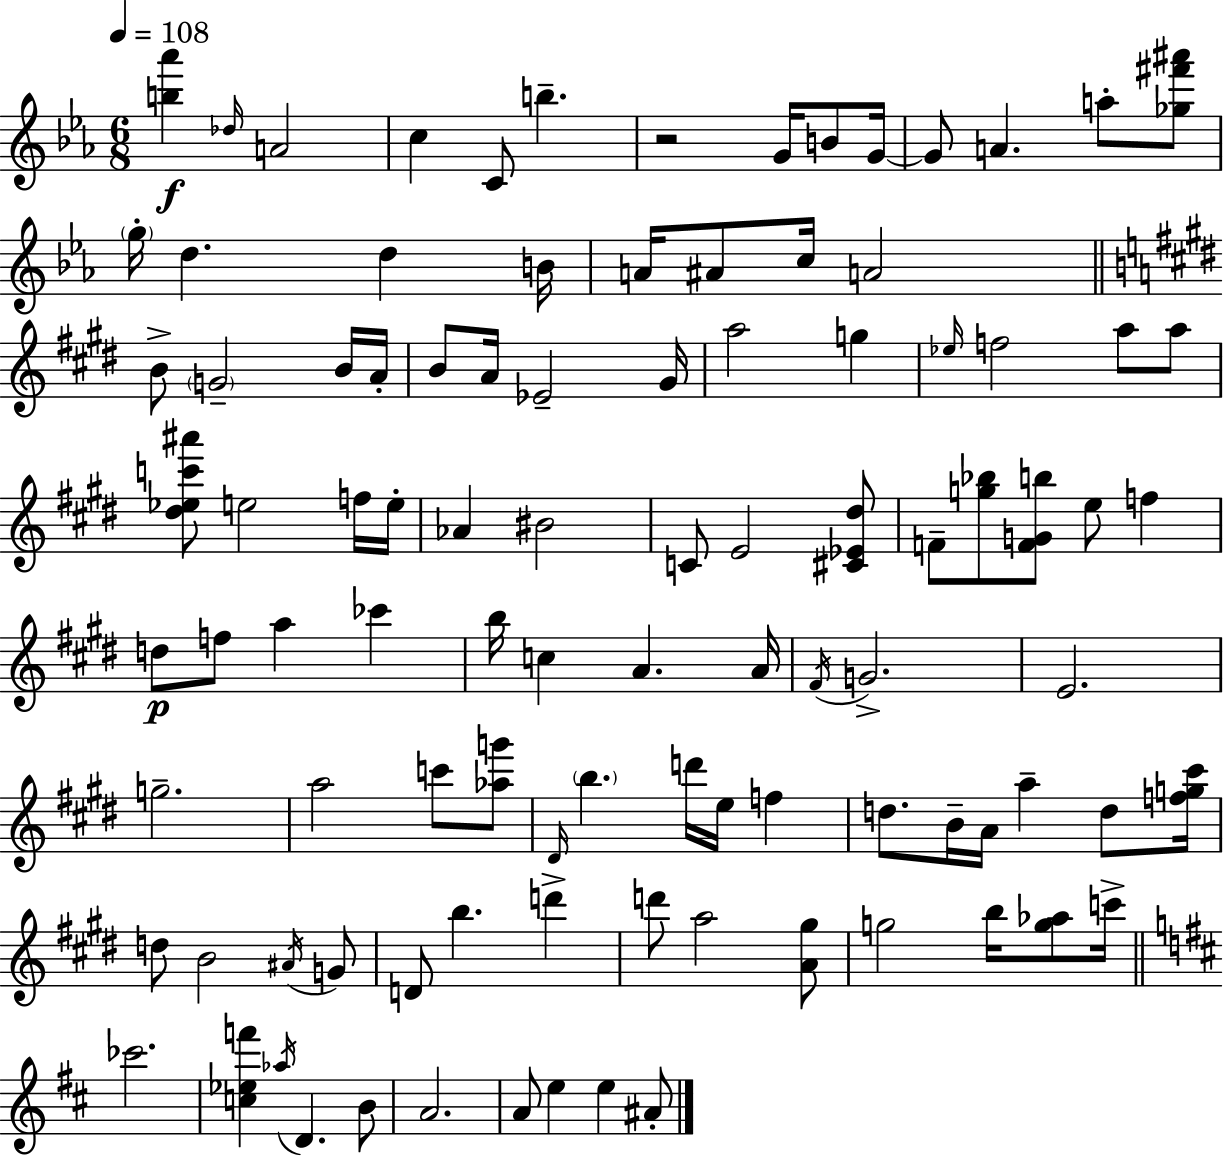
{
  \clef treble
  \numericTimeSignature
  \time 6/8
  \key c \minor
  \tempo 4 = 108
  <b'' aes'''>4\f \grace { des''16 } a'2 | c''4 c'8 b''4.-- | r2 g'16 b'8 g'16~ | g'8 a'4. a''8-. <ges'' fis''' ais'''>8 | \break \parenthesize g''16-. d''4. d''4 b'16 | a'16 ais'8 c''16 a'2 | \bar "||" \break \key e \major b'8-> \parenthesize g'2-- b'16 a'16-. | b'8 a'16 ees'2-- gis'16 | a''2 g''4 | \grace { ees''16 } f''2 a''8 a''8 | \break <dis'' ees'' c''' ais'''>8 e''2 f''16 e''16-. | aes'4 bis'2 | c'8 e'2 <cis' ees' dis''>8 | f'8-- <g'' bes''>8 <f' g' b''>8 e''8 f''4 | \break d''8\p f''8 a''4 ces'''4 | b''16 c''4 a'4. a'16 | \acciaccatura { fis'16 } g'2.-> | e'2. | \break g''2.-- | a''2 c'''8 <aes'' g'''>8 | \grace { dis'16 } \parenthesize b''4. d'''16 e''16 f''4 | d''8. b'16-- a'16 a''4-- d''8 <f'' g'' cis'''>16 | \break d''8 b'2 \acciaccatura { ais'16 } g'8 | d'8 b''4. d'''4-> | d'''8 a''2 <a' gis''>8 | g''2 b''16 <g'' aes''>8 c'''16-> | \break \bar "||" \break \key b \minor ces'''2. | <c'' ees'' f'''>4 \acciaccatura { aes''16 } d'4. b'8 | a'2. | a'8 e''4 e''4 ais'8-. | \break \bar "|."
}